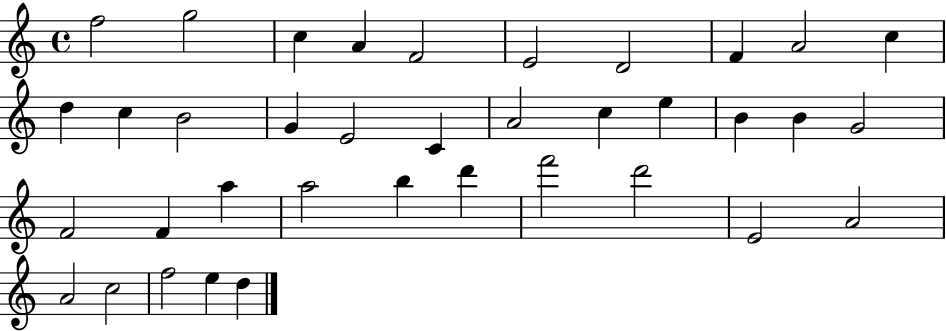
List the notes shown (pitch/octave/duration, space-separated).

F5/h G5/h C5/q A4/q F4/h E4/h D4/h F4/q A4/h C5/q D5/q C5/q B4/h G4/q E4/h C4/q A4/h C5/q E5/q B4/q B4/q G4/h F4/h F4/q A5/q A5/h B5/q D6/q F6/h D6/h E4/h A4/h A4/h C5/h F5/h E5/q D5/q